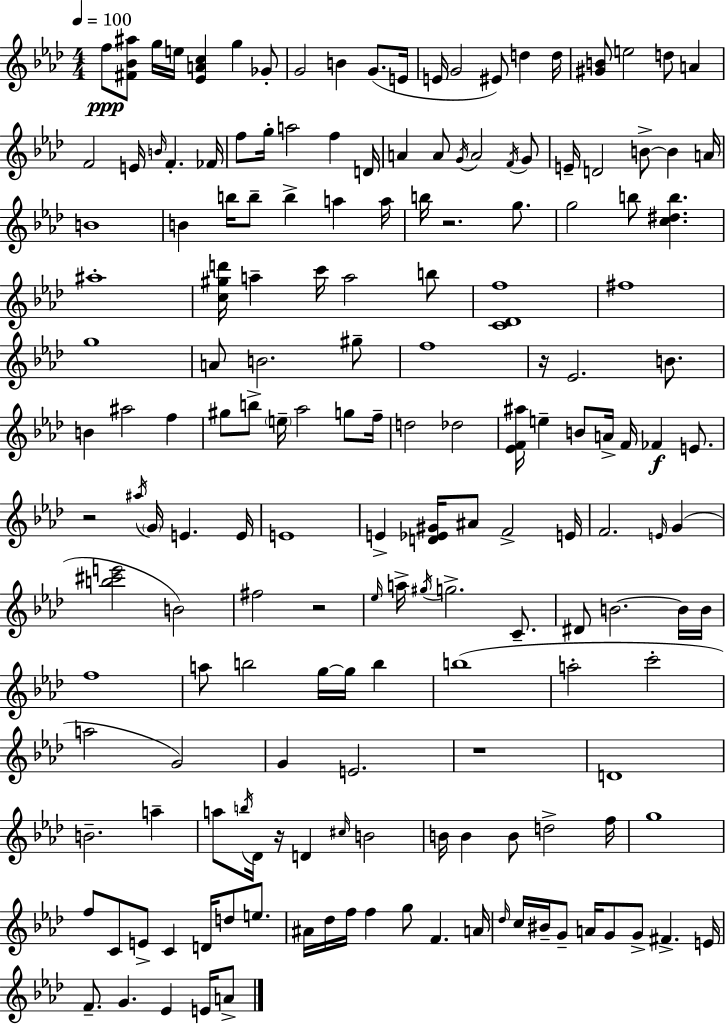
X:1
T:
M:4/4
L:1/8
Q:1/4=100
K:Ab
!ppp!f [^FB^a] g/2 =e/2 [_E=Ac]2 g2 ._G | G4 =B2 (G3/2 =E/2 | =E/2 G4 ^E) =d2 =d/2 | [^G=B] =e4 =d =A2 |
F4 =E/2 {=B/2} .F3 _F/2 | f .g/2 =a4 f2 =D/2 | =A2 =A {/G/2} =A4 {/F/2} G | !tenuto!=E/2 =D4 !accent!=B- =B2 =A/2 |
=B8 | =B2 =b/2 !tenuto!=b !accent!=b2 =a2 =a/2 | =b/2 z6 g3/2 | g4 =b [c^d=b]3 |
.^a8 | [c^g=d']/2 !tenuto!=a2 c'/2 =a4 =b | [CDf]8 | ^f8 |
g8 | =A =B6 !tenuto!^g | f8 | z/2 E6 =B3/2 |
=B2 ^a4 f2 | ^g !accent!=b !tenuto!=e/2 a4 =g !tenuto!f/2 | =d4 _d4 | [EF^a]/2 !tenuto!=e2 =B !accent!=A/2 F/2 !f!_F2 =E3/2 |
z4 {/^a/2} G/2 =E3 =E/2 | =E8 | !accent!=E2 [=D_E^G]/2 ^A !accent!F4 =E/2 | F6 {=E/2} (G2 |
[=b^c'=e']4 =B4) | ^f4 z4 | {e/2} !accent!=a/2 {/^g/2} !accent!=g6 !tenuto!C3/2 | ^D =B6- =B/2 =B/2 |
f8 | =a =b4 g/2- g/2 =b2 | (=b8 | .=a4 .c'4 |
=a4 G4) | G2 =E6 | z8 | =D8 |
!tenuto!=B6 !tenuto!=a2 | =a {/=b/2} D/2 z/2 =D2 {^c/2} =B4 | =B/2 =B2 =B !accent!=d4 f/2 | g8 |
f C !accent!=E C2 =D/2 =d =e3/2 | ^A/2 d/2 f/2 f2 g F3 =A/2 | {d/2} c/2 !tenuto!^B/2 !tenuto!G =A/2 G !accent!G !accent!^F3 =E/2 | !tenuto!F3/2 G3 E2 =E/2 !accent!=A |]